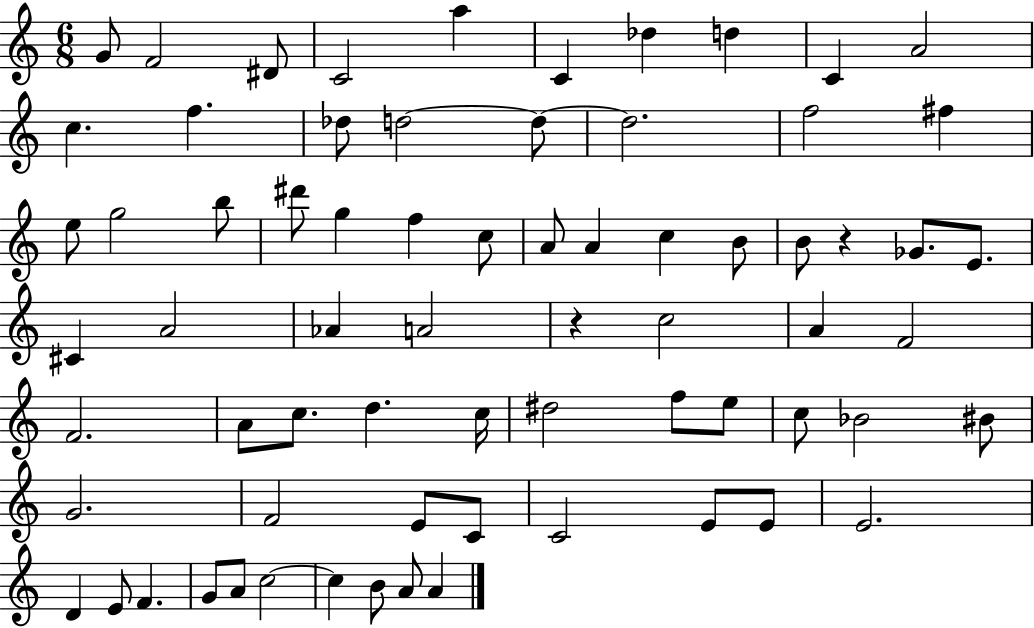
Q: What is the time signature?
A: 6/8